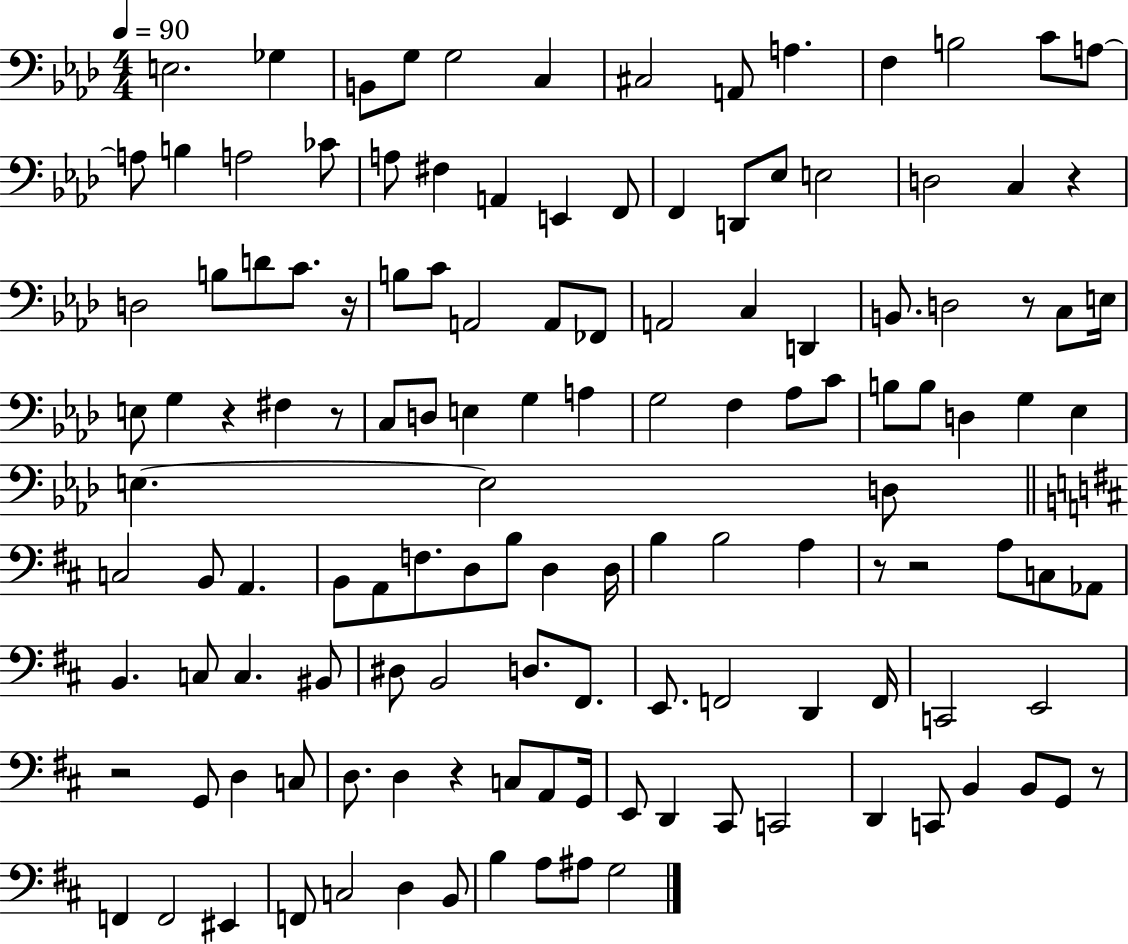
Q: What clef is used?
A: bass